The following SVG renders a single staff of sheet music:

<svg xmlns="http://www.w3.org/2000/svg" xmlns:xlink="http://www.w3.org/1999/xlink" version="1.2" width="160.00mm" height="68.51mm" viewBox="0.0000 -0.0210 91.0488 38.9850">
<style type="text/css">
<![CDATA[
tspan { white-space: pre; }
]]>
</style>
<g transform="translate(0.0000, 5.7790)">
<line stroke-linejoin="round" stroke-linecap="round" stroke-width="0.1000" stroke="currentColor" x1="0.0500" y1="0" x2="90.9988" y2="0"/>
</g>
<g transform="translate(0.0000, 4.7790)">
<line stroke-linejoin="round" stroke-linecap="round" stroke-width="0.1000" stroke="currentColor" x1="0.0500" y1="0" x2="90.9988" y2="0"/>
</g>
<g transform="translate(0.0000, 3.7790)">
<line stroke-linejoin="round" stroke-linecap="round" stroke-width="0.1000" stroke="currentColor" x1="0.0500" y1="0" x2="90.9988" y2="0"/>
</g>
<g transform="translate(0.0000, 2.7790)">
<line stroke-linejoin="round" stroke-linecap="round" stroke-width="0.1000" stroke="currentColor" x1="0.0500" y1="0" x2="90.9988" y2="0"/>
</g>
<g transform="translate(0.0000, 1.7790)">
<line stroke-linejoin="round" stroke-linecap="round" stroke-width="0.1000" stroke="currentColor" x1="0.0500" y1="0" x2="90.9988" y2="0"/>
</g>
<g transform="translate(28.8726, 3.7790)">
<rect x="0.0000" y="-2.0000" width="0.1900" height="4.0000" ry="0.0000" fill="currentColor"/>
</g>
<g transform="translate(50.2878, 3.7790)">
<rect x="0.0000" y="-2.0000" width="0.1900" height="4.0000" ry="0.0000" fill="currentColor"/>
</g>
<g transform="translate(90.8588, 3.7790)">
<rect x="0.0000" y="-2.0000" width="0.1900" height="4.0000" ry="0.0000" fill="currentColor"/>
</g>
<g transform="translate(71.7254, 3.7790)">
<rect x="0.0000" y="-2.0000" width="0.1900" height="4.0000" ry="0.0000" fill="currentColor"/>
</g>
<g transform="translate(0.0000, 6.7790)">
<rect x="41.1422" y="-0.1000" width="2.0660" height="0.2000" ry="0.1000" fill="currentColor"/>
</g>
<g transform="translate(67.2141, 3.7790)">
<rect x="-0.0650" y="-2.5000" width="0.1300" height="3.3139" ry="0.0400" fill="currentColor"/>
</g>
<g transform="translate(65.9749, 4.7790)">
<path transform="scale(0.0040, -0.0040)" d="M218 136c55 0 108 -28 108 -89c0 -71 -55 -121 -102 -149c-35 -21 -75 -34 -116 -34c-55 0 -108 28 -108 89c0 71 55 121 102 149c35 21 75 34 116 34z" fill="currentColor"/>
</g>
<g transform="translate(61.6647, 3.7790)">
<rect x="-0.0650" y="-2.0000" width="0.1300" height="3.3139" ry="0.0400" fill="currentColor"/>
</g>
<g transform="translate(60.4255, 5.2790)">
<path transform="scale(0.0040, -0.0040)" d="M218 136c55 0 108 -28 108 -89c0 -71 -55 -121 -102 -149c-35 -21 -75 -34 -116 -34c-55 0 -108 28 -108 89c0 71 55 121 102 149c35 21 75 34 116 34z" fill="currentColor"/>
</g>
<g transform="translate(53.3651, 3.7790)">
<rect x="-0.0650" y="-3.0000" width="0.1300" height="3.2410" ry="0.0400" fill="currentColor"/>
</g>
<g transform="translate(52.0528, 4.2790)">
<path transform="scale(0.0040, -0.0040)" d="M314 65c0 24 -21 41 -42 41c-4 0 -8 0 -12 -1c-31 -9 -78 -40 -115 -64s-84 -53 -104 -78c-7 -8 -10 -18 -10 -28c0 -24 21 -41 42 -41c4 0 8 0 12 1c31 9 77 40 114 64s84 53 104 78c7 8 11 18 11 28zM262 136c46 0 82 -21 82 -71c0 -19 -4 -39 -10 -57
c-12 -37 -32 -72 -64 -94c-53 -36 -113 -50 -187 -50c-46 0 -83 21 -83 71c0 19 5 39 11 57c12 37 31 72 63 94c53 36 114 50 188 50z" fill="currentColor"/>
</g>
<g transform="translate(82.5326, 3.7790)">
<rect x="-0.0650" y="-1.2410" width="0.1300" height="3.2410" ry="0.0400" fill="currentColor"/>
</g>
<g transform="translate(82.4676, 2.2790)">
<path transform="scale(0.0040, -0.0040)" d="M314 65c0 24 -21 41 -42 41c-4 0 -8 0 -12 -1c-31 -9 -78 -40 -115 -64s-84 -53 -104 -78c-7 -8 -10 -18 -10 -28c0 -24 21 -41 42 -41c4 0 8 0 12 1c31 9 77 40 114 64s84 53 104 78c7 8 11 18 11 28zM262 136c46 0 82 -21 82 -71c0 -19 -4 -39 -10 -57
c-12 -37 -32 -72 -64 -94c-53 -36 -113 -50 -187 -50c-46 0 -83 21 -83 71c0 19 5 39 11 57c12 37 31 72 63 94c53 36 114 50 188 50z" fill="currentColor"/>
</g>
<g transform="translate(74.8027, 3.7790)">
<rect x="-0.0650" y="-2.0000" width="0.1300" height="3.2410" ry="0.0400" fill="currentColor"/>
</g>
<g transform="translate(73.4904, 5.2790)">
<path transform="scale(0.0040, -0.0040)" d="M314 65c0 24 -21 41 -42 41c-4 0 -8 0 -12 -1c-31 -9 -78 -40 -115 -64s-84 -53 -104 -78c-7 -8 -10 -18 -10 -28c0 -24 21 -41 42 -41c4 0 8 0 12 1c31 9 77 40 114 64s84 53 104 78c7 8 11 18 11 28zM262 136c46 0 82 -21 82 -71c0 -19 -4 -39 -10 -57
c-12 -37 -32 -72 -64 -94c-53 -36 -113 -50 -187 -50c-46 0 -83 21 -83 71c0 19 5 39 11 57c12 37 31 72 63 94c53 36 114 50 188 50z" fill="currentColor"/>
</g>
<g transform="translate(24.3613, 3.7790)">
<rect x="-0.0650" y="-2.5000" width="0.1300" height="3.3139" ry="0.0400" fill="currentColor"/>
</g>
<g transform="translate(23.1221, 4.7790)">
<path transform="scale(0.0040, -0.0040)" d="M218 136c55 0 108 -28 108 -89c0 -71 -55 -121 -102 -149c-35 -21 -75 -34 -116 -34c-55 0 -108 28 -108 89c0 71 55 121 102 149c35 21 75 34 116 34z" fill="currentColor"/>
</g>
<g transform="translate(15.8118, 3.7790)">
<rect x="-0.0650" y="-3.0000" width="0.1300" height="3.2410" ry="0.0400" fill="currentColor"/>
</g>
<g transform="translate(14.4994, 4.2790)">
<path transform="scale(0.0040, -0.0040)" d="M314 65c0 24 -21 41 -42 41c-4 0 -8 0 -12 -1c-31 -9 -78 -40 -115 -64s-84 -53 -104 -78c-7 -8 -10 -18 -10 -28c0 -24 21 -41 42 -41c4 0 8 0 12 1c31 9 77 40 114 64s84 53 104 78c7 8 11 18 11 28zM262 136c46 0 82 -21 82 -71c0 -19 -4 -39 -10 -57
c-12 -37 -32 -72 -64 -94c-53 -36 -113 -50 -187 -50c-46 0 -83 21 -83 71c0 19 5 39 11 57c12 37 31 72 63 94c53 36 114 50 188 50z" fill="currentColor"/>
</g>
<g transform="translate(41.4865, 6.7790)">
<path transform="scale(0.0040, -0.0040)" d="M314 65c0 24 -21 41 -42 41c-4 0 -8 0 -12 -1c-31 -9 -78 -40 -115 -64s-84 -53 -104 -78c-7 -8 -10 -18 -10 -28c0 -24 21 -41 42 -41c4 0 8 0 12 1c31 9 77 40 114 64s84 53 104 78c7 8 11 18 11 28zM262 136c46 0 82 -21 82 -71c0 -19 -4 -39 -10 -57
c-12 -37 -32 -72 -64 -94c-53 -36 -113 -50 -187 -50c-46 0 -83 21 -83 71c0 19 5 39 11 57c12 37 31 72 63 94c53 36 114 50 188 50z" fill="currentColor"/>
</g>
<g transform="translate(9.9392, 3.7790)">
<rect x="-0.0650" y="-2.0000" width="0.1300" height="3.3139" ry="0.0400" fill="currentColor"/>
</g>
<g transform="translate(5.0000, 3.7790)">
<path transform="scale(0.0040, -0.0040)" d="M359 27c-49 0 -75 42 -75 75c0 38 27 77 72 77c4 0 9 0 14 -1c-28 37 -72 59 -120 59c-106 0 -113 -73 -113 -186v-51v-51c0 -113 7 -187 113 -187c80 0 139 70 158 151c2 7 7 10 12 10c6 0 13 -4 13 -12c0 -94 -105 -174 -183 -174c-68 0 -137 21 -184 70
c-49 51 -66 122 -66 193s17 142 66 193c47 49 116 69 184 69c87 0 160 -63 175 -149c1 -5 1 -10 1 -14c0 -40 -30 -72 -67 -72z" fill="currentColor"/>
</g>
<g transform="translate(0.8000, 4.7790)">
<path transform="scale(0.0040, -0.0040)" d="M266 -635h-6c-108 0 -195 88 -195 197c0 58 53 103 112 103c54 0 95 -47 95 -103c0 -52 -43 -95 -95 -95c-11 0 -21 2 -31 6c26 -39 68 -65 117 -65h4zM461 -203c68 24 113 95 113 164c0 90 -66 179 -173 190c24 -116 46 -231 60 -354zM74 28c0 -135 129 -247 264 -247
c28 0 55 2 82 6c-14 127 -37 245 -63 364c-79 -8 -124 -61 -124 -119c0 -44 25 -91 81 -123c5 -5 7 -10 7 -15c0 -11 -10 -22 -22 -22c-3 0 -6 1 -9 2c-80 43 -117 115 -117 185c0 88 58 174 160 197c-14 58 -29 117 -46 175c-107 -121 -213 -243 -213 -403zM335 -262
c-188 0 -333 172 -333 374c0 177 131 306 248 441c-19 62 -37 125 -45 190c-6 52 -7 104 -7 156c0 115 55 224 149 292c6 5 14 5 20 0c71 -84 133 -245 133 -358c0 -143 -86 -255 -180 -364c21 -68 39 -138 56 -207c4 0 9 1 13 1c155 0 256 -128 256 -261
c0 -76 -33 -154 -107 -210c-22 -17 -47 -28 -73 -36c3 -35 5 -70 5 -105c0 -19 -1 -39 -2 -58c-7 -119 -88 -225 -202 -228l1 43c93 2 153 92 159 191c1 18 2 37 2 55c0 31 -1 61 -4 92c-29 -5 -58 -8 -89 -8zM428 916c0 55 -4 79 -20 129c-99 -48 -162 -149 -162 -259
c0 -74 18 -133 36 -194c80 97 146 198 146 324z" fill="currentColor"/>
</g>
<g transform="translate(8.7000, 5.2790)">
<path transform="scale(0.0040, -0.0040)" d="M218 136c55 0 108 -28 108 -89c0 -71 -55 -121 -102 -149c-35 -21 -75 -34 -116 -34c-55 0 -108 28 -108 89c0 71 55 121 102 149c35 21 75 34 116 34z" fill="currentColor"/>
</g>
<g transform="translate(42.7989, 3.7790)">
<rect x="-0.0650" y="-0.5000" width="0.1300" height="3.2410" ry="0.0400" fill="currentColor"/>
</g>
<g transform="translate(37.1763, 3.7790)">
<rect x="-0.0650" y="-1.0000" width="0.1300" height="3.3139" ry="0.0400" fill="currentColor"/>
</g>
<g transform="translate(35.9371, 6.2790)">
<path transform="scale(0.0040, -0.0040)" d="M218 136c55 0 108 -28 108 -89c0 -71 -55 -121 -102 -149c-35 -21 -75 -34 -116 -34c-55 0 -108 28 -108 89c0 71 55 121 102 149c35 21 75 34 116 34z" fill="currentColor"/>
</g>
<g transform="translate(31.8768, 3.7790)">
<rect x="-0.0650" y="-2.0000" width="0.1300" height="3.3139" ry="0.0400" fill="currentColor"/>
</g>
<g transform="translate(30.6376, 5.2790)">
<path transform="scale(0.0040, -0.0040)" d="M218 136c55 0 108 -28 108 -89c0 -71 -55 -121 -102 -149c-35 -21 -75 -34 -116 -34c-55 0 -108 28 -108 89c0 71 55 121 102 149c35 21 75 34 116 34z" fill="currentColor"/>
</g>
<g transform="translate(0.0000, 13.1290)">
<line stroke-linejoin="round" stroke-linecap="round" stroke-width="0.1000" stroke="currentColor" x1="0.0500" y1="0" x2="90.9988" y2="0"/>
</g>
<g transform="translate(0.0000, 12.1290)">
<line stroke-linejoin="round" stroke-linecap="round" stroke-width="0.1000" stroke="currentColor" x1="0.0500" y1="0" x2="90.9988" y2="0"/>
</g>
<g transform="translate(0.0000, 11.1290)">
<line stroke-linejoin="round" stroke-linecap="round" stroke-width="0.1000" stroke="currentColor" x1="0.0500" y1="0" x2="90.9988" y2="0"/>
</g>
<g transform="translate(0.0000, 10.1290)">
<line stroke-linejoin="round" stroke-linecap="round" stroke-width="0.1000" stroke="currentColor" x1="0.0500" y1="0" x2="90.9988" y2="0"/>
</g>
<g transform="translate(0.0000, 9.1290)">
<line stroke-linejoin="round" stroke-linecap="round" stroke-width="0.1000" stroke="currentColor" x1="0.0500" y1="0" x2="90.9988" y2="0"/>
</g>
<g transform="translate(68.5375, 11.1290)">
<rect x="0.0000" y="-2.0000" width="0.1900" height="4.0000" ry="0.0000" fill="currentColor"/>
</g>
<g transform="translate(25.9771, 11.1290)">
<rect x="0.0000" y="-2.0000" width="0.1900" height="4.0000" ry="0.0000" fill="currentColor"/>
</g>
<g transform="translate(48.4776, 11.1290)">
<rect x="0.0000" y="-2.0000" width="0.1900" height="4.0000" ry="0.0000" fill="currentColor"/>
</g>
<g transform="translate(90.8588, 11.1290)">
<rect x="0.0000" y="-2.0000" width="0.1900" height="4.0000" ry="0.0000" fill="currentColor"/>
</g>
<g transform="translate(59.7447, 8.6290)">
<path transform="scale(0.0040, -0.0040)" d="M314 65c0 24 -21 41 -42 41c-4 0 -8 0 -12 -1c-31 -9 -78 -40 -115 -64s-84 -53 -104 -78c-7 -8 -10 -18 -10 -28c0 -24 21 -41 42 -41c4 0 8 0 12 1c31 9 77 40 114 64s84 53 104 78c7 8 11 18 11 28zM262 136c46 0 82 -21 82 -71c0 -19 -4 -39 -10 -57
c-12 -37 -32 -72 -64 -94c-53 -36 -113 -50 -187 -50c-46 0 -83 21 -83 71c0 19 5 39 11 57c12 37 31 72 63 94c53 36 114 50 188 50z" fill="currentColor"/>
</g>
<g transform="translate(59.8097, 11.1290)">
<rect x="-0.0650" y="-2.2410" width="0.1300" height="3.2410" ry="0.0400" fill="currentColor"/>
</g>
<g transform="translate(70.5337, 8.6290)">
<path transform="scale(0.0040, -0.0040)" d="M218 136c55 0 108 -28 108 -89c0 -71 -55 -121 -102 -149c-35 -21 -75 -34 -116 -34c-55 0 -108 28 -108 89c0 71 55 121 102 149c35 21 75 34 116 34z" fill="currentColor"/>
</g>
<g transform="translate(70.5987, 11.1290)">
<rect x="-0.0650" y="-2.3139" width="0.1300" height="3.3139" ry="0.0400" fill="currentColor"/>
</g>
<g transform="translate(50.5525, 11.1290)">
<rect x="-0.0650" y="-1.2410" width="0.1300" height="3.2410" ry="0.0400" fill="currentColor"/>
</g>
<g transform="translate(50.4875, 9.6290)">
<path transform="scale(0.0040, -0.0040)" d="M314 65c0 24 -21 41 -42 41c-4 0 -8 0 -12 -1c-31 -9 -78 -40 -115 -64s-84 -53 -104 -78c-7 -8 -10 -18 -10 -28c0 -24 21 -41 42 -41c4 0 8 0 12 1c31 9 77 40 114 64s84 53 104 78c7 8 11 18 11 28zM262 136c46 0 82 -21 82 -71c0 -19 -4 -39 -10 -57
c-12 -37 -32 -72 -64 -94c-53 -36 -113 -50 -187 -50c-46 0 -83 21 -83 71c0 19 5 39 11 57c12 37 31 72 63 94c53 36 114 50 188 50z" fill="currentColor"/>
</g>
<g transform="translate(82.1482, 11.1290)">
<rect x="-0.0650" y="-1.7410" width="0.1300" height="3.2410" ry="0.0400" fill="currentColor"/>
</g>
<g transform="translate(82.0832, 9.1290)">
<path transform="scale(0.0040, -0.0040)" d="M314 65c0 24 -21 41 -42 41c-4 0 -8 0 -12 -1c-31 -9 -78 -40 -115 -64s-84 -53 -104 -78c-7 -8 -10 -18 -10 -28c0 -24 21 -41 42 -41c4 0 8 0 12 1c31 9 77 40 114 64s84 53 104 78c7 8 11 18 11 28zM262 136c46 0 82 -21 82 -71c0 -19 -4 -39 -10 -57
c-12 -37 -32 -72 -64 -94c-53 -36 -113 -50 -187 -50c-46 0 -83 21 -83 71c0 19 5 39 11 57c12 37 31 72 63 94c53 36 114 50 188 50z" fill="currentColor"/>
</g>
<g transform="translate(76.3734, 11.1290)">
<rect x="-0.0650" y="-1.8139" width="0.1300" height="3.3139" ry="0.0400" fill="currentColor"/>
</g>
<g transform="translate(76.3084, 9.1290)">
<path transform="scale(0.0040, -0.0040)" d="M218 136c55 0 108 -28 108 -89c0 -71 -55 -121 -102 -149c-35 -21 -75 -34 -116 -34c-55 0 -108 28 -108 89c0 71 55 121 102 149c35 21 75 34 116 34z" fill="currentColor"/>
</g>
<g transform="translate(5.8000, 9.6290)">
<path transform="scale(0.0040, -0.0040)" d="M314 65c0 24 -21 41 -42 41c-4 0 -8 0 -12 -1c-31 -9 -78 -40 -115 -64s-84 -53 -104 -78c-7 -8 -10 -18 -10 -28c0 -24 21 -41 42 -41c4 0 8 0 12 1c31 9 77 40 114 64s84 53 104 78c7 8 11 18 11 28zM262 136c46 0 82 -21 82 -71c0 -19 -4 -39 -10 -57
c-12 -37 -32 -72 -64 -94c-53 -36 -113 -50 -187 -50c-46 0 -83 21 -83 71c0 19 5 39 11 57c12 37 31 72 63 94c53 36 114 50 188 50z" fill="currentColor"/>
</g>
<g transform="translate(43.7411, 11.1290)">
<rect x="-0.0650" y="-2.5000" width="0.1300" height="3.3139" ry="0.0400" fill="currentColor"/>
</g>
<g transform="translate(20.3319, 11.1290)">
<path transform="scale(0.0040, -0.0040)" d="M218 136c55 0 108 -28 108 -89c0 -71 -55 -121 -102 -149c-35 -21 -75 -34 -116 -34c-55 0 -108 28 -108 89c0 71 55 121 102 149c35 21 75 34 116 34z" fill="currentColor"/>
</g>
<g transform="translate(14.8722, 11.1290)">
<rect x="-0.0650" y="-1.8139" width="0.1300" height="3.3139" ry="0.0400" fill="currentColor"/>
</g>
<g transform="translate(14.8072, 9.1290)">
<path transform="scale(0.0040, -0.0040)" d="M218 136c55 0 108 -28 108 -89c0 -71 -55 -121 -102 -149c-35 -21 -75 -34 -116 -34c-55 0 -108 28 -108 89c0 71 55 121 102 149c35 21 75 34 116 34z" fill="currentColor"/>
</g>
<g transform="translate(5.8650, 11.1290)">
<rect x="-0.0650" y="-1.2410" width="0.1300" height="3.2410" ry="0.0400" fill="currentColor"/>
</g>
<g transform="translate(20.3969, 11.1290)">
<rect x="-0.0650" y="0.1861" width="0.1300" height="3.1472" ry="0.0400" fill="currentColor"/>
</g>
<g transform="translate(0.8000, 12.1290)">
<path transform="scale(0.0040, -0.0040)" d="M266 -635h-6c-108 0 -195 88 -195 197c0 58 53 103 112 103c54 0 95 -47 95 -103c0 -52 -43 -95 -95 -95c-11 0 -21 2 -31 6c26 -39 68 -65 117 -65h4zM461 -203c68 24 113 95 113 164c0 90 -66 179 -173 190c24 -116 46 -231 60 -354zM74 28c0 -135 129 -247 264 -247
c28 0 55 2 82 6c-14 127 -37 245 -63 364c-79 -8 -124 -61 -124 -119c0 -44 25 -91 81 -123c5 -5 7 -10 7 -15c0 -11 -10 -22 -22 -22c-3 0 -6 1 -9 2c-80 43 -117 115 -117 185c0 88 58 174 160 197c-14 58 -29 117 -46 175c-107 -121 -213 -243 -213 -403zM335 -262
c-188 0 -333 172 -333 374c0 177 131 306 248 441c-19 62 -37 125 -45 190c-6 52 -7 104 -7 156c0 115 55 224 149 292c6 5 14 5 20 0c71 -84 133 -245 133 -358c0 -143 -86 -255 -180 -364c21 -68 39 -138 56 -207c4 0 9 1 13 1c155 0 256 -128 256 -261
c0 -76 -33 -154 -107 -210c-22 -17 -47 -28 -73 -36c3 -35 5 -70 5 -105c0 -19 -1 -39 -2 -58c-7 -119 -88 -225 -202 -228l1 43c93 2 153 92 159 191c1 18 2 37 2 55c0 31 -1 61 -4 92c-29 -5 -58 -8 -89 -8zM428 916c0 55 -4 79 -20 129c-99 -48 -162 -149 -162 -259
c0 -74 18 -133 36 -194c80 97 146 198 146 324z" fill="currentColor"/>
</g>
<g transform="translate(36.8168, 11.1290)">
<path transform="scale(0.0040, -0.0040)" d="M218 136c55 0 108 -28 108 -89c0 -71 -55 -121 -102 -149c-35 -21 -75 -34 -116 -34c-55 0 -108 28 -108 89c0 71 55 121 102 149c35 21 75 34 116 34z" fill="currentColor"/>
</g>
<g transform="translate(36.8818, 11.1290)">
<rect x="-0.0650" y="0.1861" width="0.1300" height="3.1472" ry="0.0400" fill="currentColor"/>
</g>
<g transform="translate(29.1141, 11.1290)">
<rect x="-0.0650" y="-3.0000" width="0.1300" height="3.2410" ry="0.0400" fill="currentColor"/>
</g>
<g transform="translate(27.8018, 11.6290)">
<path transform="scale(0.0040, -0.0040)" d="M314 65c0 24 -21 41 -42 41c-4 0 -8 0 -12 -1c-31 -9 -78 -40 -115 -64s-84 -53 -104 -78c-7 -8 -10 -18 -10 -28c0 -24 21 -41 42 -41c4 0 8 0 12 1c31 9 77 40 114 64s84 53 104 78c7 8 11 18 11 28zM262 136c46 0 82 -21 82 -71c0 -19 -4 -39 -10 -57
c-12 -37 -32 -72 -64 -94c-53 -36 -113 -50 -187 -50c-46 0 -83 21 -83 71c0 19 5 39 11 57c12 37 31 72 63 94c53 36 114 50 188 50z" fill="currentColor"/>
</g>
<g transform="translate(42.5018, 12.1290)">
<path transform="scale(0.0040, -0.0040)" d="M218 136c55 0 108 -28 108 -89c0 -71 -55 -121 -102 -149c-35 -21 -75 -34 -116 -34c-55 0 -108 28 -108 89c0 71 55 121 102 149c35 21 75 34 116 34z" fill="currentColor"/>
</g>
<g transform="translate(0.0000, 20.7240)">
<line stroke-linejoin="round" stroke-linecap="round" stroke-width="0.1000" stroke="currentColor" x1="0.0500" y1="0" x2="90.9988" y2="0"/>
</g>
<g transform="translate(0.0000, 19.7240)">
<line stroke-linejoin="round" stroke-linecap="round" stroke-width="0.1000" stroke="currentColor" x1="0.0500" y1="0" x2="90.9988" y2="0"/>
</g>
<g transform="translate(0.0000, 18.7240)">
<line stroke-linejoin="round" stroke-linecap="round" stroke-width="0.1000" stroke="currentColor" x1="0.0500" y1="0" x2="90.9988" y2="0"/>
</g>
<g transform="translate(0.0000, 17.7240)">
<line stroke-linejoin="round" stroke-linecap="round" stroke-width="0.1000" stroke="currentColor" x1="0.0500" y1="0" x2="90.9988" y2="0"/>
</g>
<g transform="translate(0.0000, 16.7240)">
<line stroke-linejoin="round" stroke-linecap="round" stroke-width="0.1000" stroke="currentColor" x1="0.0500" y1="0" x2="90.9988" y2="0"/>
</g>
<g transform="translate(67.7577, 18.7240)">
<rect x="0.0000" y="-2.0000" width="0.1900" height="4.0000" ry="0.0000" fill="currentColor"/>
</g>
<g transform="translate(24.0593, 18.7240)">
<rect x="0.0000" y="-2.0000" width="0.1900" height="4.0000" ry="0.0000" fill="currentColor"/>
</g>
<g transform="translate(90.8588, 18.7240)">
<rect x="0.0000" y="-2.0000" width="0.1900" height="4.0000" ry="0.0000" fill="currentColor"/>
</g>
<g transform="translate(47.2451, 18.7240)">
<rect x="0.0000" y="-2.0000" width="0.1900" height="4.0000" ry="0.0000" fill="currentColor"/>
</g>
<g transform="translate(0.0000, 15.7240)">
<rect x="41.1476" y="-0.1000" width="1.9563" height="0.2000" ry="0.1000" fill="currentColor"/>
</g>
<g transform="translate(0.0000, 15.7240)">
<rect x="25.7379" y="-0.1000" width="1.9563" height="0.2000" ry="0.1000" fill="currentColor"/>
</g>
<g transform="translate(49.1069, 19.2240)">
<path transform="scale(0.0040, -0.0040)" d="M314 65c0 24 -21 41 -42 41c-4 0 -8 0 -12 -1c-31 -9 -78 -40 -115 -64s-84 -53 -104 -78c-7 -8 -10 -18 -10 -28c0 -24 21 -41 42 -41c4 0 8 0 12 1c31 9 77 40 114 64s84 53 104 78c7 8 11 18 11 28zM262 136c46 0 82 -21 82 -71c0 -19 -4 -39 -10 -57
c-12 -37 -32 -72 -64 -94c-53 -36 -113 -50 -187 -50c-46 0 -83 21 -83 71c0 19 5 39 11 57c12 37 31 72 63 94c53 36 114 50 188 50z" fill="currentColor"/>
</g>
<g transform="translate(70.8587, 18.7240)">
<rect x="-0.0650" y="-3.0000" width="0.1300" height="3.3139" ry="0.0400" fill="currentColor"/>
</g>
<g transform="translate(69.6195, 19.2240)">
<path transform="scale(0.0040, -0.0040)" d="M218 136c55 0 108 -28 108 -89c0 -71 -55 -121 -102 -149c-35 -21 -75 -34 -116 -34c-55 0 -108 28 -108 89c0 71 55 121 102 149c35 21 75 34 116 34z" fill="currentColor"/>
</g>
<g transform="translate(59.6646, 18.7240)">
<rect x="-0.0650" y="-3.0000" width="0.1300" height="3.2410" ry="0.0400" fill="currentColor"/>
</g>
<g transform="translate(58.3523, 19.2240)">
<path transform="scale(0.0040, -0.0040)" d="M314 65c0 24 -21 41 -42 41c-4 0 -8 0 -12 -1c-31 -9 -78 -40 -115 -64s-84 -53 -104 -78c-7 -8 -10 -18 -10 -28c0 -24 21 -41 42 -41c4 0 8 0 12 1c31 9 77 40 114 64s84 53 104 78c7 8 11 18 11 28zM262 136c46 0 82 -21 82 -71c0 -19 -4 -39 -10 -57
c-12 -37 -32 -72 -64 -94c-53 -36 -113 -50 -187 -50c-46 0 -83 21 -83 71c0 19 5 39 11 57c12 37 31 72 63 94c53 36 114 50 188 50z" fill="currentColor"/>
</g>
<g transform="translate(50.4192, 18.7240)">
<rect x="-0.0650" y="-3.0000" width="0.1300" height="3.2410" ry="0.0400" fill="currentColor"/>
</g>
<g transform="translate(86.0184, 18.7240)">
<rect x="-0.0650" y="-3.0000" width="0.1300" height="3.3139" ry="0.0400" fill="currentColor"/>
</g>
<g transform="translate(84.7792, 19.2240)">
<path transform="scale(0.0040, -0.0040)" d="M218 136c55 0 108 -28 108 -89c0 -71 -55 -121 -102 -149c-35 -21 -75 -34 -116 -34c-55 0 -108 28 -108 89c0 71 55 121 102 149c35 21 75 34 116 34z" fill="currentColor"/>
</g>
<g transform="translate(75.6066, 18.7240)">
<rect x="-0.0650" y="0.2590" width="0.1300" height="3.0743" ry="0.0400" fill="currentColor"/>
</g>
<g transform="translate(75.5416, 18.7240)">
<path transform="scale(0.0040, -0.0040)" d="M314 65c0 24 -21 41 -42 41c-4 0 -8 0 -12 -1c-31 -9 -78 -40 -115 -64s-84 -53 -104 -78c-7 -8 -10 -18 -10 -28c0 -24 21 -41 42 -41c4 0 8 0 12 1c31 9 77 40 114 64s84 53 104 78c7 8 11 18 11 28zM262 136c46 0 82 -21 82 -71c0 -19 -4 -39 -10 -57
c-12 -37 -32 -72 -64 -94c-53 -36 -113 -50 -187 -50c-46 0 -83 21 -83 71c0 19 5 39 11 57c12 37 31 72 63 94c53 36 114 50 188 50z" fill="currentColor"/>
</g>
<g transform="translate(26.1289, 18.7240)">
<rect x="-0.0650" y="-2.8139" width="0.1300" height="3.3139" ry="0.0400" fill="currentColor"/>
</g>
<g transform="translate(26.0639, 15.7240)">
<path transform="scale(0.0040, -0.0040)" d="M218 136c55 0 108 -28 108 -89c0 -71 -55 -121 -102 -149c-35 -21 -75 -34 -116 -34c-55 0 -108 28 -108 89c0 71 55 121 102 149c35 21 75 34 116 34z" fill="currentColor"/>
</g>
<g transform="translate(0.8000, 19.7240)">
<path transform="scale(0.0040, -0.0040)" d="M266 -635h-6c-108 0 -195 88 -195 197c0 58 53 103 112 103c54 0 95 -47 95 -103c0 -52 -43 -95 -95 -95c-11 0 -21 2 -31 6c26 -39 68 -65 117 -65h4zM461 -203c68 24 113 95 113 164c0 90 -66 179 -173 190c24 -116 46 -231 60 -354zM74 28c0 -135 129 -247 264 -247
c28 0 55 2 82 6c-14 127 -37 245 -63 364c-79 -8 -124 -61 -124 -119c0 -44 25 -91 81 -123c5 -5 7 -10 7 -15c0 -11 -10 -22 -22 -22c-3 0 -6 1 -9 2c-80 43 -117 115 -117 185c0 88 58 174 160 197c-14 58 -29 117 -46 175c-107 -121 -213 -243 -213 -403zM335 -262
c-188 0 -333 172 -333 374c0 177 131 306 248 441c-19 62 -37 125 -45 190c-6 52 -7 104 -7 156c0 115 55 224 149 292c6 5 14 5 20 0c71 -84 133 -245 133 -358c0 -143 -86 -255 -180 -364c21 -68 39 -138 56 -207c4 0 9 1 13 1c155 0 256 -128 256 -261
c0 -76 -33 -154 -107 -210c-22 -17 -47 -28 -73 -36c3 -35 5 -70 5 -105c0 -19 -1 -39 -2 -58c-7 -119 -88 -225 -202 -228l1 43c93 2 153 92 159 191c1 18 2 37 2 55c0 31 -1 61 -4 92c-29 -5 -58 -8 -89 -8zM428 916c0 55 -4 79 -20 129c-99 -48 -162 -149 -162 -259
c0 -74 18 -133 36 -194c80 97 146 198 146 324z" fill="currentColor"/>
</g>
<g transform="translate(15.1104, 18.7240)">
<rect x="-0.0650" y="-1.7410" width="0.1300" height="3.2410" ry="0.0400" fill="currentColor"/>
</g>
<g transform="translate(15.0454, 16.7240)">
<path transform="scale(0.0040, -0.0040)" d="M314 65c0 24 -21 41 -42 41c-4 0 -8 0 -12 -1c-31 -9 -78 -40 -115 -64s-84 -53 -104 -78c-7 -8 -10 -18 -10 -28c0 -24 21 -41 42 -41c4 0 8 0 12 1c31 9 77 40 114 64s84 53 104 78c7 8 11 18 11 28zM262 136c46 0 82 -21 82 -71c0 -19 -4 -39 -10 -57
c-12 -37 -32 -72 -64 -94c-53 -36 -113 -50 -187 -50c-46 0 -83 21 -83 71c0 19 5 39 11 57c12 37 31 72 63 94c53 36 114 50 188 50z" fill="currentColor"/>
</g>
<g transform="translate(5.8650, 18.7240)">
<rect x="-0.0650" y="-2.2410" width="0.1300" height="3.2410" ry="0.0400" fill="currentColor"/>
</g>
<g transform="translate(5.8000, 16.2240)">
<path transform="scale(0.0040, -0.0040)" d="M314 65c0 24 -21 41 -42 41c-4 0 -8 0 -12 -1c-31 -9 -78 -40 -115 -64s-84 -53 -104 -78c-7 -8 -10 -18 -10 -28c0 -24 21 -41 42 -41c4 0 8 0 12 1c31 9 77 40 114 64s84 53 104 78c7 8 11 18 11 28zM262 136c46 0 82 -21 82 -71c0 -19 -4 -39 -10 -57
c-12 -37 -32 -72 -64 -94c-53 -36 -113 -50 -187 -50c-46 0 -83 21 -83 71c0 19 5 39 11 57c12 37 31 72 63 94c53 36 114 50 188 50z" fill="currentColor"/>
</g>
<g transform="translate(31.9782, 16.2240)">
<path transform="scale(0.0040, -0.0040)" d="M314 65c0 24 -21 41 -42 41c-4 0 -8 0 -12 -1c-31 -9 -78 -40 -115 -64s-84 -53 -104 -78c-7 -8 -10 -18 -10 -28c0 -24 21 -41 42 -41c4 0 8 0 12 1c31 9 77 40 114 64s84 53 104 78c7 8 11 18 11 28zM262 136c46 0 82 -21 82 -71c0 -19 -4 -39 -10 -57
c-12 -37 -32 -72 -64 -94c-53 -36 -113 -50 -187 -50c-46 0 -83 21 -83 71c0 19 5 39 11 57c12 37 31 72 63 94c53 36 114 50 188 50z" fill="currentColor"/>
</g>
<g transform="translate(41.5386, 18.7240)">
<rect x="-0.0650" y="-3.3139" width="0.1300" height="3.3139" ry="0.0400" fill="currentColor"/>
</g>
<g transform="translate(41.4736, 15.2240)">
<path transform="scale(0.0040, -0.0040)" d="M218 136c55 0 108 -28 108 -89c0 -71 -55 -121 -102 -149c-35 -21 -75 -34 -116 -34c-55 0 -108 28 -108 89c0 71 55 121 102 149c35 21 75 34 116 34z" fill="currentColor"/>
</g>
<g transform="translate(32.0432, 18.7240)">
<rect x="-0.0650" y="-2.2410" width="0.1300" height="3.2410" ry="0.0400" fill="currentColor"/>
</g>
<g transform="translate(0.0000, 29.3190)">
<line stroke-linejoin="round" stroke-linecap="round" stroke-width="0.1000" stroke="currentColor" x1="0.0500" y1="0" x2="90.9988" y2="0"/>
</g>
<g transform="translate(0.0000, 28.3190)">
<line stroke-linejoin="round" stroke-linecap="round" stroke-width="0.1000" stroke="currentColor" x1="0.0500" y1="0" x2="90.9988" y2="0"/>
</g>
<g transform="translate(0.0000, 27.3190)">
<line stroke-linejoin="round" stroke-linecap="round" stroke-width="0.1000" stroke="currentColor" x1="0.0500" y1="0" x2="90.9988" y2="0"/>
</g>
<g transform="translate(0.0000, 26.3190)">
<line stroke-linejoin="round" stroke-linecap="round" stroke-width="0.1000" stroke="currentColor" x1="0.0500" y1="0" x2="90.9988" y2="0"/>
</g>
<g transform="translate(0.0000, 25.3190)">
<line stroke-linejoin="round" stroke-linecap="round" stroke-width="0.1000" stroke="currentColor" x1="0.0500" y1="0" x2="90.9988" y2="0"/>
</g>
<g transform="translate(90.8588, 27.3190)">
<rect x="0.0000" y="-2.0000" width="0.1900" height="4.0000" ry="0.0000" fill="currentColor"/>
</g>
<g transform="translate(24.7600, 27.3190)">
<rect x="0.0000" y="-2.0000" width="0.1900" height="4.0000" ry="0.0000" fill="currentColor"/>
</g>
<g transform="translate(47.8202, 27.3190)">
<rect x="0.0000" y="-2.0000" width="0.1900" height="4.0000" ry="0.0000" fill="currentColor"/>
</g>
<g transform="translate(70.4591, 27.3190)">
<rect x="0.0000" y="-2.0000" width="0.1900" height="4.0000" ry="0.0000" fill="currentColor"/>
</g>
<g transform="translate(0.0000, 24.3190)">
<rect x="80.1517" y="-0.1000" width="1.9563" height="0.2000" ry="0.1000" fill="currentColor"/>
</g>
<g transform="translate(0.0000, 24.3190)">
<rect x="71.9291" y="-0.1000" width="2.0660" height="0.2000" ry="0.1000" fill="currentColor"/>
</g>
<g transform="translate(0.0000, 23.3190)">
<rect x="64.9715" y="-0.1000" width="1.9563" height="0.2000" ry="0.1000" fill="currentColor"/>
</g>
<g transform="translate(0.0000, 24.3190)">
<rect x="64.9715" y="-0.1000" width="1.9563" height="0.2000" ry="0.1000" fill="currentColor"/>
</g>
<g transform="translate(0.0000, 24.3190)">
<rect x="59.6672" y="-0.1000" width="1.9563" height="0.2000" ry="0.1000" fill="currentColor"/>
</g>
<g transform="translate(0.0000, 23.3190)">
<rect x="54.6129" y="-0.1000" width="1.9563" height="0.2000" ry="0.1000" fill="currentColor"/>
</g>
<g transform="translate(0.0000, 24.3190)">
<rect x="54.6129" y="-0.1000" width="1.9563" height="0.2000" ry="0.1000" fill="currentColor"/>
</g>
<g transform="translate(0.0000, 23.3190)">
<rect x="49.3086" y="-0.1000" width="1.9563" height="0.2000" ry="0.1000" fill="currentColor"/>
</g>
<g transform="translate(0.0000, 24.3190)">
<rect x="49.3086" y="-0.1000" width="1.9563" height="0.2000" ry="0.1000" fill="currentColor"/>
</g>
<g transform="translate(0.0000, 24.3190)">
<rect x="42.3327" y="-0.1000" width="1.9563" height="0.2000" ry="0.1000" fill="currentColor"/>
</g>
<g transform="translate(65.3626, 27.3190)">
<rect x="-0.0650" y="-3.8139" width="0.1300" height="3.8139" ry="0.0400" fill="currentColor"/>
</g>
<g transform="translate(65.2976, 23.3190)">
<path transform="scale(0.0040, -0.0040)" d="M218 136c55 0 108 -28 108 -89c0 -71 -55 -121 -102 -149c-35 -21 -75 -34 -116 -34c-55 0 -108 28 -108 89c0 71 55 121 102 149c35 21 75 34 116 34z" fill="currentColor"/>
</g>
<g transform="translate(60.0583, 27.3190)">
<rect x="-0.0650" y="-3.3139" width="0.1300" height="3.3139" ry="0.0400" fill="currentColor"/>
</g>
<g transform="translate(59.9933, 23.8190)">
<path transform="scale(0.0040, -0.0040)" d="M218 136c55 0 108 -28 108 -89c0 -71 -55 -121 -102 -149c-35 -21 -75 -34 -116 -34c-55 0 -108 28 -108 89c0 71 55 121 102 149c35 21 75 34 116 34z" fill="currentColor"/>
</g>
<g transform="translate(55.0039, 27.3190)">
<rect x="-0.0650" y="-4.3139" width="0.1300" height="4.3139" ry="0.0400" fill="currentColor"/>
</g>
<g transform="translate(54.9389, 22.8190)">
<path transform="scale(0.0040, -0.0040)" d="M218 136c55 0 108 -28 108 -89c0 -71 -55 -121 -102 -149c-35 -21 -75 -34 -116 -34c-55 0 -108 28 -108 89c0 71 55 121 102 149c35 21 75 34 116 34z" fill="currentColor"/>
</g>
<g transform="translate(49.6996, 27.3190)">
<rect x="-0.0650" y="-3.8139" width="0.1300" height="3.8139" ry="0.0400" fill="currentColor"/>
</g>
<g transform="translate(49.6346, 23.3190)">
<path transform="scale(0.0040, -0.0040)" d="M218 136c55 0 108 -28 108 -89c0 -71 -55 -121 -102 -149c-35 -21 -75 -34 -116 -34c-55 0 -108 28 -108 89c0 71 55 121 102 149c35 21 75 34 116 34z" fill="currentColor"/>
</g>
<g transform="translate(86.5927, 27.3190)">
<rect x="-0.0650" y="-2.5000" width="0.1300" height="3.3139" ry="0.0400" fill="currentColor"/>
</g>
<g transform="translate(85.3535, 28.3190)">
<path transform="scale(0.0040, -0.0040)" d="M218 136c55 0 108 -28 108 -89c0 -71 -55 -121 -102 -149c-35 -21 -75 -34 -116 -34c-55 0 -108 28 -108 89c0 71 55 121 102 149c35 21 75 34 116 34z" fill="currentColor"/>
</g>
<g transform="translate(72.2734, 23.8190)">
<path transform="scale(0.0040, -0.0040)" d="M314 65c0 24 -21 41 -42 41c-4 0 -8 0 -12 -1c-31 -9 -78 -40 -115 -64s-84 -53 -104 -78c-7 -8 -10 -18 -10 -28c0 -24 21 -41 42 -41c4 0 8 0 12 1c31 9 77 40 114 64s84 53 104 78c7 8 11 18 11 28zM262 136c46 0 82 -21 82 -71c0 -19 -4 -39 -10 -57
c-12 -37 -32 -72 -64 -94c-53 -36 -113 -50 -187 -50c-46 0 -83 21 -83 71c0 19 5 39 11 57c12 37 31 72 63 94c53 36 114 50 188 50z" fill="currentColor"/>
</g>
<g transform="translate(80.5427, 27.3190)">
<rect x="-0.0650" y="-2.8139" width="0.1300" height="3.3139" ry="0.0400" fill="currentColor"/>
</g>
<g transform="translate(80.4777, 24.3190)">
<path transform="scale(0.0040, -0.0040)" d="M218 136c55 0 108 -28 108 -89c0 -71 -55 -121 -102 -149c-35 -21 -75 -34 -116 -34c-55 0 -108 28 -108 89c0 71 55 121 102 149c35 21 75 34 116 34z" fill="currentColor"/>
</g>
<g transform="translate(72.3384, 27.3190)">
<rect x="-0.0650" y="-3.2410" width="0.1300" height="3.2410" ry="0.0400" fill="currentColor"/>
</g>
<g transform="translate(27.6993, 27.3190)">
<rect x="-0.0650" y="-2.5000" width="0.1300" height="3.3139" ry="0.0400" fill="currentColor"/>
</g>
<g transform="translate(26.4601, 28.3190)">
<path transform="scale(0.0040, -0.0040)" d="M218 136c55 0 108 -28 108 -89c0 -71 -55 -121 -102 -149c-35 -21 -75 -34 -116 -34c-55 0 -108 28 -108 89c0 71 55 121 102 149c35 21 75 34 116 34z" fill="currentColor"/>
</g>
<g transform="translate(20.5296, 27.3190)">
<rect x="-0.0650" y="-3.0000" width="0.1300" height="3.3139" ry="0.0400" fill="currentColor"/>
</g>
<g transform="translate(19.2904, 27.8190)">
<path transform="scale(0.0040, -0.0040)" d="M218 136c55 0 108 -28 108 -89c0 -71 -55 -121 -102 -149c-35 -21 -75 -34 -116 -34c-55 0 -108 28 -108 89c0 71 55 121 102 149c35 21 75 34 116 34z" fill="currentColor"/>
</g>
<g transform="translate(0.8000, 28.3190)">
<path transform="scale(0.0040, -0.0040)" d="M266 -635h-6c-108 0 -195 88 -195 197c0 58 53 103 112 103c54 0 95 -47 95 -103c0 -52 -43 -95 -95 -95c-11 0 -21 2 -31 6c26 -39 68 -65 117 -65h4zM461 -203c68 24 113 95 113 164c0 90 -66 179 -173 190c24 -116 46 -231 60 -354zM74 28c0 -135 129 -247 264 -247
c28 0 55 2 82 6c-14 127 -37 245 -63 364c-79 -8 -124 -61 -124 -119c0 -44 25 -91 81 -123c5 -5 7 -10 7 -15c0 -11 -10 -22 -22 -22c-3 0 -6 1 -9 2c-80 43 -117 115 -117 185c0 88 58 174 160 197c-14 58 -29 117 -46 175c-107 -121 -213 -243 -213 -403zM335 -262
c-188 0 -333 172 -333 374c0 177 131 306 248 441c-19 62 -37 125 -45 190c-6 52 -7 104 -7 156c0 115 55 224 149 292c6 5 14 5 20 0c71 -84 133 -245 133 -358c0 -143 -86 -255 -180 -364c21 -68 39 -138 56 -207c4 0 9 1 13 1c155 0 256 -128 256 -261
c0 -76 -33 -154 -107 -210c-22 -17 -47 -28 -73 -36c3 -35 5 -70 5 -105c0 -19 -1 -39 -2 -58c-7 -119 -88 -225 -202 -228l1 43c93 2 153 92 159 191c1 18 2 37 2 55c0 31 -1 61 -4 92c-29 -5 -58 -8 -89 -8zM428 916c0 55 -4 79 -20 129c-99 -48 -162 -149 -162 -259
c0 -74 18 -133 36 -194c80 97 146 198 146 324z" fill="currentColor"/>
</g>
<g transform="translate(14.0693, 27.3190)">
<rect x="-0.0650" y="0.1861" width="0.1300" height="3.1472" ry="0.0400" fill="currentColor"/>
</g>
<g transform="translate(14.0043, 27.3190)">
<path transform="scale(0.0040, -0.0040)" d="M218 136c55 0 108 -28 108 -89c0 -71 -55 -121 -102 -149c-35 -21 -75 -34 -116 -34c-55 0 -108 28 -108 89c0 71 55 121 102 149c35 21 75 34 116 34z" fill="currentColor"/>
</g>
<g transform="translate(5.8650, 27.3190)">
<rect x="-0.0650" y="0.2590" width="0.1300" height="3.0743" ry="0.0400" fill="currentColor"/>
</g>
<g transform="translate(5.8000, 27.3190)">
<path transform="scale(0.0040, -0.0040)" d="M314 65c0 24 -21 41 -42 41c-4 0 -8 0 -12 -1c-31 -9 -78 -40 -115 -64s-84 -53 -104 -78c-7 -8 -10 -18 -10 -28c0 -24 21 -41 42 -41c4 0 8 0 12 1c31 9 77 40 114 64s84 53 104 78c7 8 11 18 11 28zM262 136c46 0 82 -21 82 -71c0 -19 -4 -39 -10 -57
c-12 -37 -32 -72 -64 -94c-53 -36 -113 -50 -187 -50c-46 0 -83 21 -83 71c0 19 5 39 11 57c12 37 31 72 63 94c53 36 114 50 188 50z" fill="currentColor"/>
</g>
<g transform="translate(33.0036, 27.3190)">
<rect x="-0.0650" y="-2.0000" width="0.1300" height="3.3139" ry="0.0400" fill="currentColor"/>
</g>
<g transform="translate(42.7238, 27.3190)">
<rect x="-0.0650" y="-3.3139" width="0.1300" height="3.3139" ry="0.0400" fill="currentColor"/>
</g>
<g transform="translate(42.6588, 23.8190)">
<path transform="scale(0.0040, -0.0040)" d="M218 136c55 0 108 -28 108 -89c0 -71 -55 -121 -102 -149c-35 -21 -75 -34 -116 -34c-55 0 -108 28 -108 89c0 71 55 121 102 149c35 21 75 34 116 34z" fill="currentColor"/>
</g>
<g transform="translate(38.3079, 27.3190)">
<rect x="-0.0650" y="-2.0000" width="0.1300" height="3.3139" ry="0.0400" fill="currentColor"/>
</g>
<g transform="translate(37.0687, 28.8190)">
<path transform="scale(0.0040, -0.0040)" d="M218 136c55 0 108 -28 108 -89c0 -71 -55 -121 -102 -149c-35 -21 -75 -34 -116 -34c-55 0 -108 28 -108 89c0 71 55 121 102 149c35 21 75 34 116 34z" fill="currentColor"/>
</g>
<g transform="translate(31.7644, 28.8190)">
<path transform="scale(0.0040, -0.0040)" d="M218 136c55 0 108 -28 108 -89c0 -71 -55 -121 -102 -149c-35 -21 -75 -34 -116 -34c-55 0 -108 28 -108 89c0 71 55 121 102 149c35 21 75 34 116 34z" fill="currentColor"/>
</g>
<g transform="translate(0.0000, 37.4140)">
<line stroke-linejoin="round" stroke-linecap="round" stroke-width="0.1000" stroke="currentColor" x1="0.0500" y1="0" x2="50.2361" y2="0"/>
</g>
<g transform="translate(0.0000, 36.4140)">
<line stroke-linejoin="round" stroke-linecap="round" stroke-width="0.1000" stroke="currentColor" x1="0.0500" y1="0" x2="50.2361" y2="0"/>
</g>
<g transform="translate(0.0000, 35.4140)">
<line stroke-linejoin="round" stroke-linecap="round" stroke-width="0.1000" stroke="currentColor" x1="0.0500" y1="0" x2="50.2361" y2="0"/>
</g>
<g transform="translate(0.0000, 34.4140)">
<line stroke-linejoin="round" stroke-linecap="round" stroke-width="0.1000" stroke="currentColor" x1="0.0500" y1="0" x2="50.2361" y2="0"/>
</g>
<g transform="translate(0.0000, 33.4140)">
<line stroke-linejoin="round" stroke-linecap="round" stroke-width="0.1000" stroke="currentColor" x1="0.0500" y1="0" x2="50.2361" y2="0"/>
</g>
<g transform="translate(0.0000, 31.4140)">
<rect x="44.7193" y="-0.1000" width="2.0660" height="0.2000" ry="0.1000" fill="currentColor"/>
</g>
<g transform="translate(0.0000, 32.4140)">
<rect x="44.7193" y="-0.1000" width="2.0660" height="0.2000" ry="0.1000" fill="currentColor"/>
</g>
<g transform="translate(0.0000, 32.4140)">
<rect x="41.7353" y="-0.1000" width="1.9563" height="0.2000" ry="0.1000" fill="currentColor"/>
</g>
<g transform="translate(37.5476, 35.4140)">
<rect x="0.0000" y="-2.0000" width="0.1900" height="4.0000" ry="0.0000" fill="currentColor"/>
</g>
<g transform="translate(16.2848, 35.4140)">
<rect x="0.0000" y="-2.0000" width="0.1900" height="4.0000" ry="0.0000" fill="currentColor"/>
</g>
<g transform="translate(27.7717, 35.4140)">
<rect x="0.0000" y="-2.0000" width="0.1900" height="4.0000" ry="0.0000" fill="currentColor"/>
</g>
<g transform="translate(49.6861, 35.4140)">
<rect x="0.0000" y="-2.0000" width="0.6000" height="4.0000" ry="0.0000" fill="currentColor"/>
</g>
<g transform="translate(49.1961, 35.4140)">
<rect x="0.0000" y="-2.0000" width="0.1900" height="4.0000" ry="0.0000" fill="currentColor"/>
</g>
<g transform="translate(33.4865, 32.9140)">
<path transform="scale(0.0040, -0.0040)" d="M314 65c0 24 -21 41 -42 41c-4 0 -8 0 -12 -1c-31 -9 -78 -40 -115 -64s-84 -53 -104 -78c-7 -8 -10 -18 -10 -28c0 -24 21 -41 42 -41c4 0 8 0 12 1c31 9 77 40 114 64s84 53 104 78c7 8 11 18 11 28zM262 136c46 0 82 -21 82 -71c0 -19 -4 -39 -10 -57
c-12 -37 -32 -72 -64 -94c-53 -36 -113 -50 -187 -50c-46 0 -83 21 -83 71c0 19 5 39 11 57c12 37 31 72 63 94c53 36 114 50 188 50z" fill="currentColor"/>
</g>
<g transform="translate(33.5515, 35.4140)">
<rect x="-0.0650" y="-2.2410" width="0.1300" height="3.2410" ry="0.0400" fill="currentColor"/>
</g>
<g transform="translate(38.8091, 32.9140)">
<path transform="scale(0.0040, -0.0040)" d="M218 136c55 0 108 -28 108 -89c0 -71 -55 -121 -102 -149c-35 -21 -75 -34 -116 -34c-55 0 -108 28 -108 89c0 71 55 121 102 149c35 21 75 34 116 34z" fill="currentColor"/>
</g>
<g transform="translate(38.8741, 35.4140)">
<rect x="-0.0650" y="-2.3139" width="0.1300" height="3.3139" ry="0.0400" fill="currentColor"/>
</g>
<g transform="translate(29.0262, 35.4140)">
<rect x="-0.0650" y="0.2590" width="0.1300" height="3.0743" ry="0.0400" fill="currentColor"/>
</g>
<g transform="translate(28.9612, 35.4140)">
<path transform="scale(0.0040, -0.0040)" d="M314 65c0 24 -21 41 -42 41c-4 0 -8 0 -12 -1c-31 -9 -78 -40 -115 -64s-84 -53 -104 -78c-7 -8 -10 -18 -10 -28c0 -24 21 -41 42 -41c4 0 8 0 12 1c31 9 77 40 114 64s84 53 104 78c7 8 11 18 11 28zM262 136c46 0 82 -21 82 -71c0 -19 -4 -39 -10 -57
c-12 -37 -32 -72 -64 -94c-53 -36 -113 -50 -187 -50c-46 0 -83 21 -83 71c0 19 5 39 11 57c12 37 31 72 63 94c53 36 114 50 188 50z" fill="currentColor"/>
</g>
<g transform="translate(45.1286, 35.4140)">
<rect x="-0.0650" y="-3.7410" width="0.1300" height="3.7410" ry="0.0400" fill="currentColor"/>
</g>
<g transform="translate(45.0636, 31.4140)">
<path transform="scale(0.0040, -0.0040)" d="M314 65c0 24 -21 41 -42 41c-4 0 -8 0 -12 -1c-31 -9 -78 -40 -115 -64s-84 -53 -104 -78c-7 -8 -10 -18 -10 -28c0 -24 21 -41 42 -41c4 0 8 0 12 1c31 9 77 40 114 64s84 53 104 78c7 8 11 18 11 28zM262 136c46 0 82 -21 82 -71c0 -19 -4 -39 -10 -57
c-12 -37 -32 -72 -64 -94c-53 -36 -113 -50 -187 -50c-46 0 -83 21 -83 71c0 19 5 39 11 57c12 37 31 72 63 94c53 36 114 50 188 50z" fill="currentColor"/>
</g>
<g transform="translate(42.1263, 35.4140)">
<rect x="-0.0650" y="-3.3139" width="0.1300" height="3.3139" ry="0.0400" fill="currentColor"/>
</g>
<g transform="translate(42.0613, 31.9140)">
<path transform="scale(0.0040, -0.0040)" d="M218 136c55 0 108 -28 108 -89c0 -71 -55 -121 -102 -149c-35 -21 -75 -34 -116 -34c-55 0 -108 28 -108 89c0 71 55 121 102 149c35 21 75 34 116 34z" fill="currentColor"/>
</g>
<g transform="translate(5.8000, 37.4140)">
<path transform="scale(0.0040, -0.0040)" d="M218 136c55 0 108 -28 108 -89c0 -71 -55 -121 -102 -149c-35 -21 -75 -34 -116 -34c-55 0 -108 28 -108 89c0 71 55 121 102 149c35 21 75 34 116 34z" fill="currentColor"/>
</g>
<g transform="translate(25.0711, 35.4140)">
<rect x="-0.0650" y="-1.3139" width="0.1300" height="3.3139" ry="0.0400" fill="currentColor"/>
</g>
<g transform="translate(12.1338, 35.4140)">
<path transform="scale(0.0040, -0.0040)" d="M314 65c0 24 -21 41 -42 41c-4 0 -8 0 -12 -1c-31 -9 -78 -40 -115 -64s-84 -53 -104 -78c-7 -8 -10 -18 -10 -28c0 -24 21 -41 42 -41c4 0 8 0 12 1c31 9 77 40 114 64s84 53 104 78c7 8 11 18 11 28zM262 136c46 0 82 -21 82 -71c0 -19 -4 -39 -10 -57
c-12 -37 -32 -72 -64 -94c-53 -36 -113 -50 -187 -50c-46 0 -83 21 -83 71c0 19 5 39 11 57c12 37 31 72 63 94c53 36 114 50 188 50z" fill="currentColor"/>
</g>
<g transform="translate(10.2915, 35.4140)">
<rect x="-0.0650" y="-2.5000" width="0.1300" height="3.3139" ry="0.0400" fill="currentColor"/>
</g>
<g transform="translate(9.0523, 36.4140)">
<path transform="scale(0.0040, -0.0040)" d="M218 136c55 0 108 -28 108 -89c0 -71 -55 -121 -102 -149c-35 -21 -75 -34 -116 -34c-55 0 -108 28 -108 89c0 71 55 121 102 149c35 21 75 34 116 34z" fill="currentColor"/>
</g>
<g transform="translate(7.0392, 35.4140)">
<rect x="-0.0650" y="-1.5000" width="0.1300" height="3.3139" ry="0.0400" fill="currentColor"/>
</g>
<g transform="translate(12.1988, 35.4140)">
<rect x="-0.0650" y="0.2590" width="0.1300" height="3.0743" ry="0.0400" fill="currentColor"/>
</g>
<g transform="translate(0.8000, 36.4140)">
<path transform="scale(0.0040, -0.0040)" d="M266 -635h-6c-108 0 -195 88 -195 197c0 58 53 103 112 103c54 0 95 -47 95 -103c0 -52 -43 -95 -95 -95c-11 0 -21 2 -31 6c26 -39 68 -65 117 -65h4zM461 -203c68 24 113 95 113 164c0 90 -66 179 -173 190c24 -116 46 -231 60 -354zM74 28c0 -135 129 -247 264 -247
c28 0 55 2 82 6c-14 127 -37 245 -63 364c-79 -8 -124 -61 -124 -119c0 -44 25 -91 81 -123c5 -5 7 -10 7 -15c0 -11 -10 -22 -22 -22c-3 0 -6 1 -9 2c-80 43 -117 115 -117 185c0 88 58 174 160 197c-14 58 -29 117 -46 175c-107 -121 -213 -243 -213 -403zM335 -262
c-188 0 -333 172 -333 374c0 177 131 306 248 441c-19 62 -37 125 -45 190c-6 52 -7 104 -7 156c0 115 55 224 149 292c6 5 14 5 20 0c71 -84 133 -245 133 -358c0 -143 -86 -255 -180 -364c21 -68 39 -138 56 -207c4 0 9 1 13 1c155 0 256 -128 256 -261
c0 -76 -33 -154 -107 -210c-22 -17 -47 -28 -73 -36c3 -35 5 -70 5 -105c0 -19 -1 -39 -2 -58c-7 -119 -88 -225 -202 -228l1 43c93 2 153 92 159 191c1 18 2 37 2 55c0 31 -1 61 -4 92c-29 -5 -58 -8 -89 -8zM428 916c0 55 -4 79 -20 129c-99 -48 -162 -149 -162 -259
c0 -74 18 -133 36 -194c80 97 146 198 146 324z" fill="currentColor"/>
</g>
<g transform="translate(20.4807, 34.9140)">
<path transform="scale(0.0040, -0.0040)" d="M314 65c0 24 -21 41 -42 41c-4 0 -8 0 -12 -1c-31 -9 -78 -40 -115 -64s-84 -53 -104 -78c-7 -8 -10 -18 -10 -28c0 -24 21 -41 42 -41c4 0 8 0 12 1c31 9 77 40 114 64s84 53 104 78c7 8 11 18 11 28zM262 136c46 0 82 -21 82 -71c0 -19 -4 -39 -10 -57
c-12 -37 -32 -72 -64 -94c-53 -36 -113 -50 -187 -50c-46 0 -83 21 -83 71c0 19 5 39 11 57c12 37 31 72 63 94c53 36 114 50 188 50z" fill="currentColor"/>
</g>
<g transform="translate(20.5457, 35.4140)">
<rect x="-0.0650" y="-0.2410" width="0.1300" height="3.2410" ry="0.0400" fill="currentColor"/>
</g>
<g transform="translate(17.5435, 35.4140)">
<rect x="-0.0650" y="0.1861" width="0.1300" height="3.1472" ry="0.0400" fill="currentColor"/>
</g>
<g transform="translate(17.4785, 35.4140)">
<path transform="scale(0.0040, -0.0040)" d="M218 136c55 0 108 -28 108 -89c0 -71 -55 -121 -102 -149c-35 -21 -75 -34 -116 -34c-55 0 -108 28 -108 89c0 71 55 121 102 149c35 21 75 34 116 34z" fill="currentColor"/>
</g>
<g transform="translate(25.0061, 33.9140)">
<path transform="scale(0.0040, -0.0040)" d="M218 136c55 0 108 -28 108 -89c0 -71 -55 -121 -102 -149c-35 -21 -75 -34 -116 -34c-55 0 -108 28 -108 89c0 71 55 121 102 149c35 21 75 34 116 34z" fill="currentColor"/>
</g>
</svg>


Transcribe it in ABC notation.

X:1
T:
M:C
L:1/8
K:C
F2 A4 G2 | F2 D2 C4 | A4 F2 G2 | F4 e4 |
e4 f2 B2 | A4 B2 G2 | e4 g4 | g2 f2 f4 |
g4 f4 | a2 g4 b2 | A4 A4 | A2 B4 A2 |
B4 B2 A2 | G2 F2 F2 b2 | c'2 d'2 b2 c'2 | b4 a2 G2 |
E2 G2 B4 | B2 c4 e2 | B4 g4 | g2 b2 c'4 |]